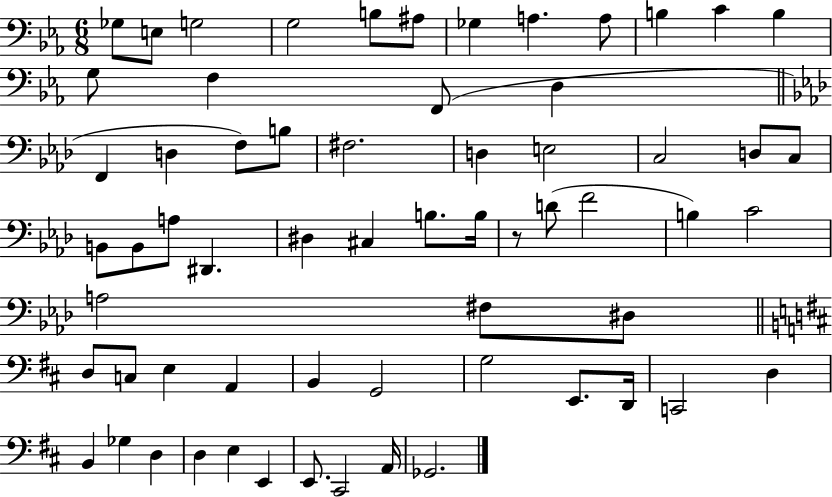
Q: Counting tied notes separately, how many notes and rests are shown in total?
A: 63